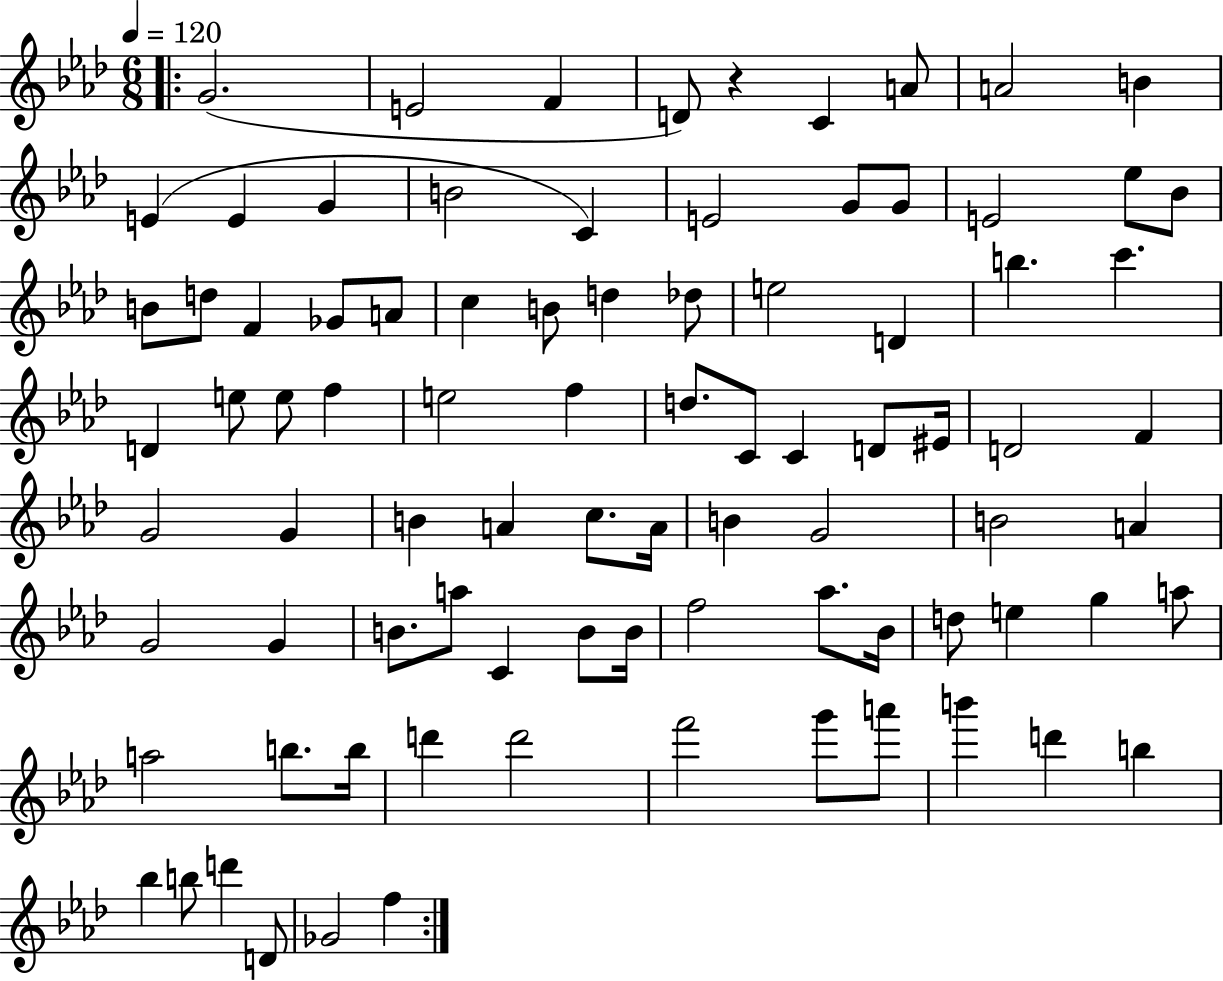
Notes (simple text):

G4/h. E4/h F4/q D4/e R/q C4/q A4/e A4/h B4/q E4/q E4/q G4/q B4/h C4/q E4/h G4/e G4/e E4/h Eb5/e Bb4/e B4/e D5/e F4/q Gb4/e A4/e C5/q B4/e D5/q Db5/e E5/h D4/q B5/q. C6/q. D4/q E5/e E5/e F5/q E5/h F5/q D5/e. C4/e C4/q D4/e E#4/s D4/h F4/q G4/h G4/q B4/q A4/q C5/e. A4/s B4/q G4/h B4/h A4/q G4/h G4/q B4/e. A5/e C4/q B4/e B4/s F5/h Ab5/e. Bb4/s D5/e E5/q G5/q A5/e A5/h B5/e. B5/s D6/q D6/h F6/h G6/e A6/e B6/q D6/q B5/q Bb5/q B5/e D6/q D4/e Gb4/h F5/q